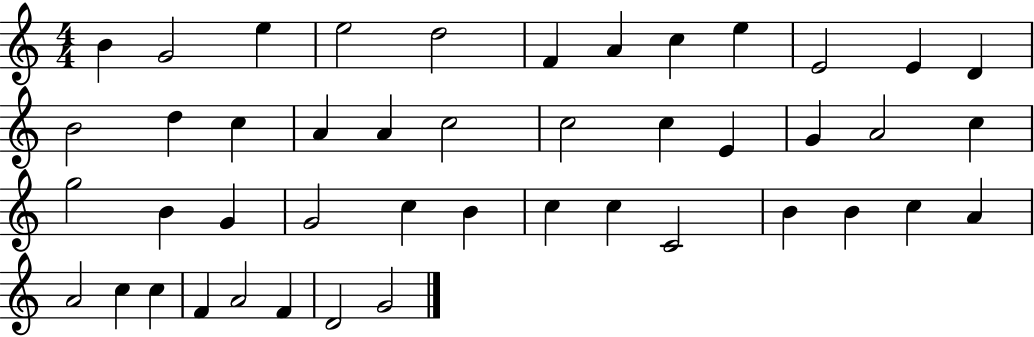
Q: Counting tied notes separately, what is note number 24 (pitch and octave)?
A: C5